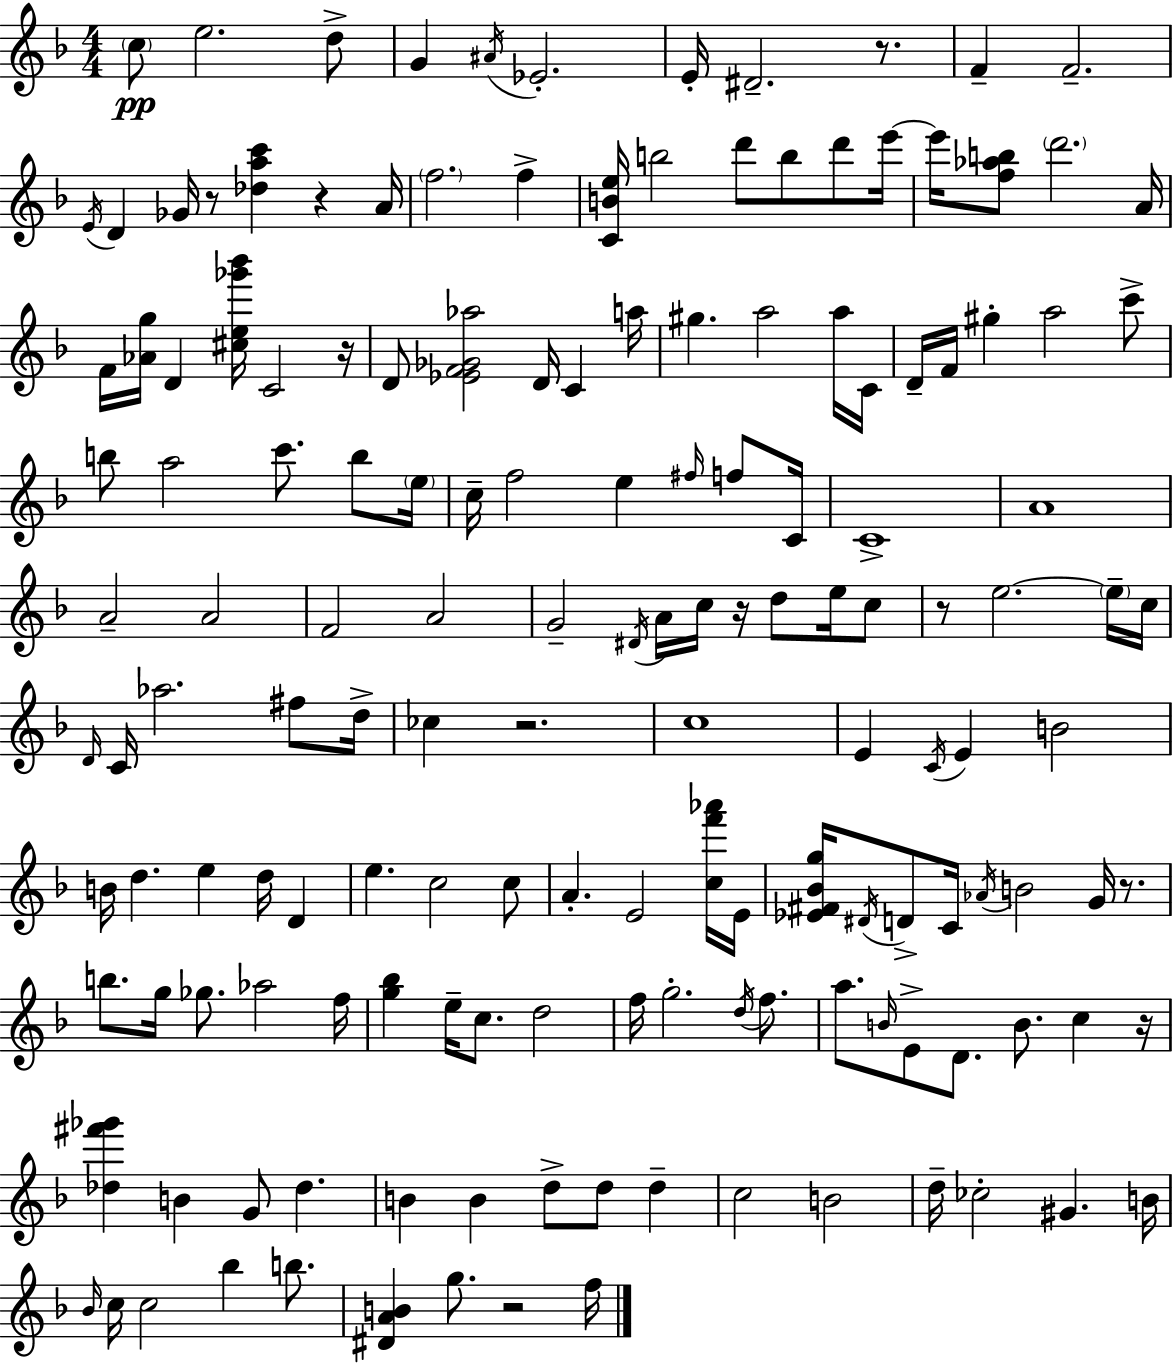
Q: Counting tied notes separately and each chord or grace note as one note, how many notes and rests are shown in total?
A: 155